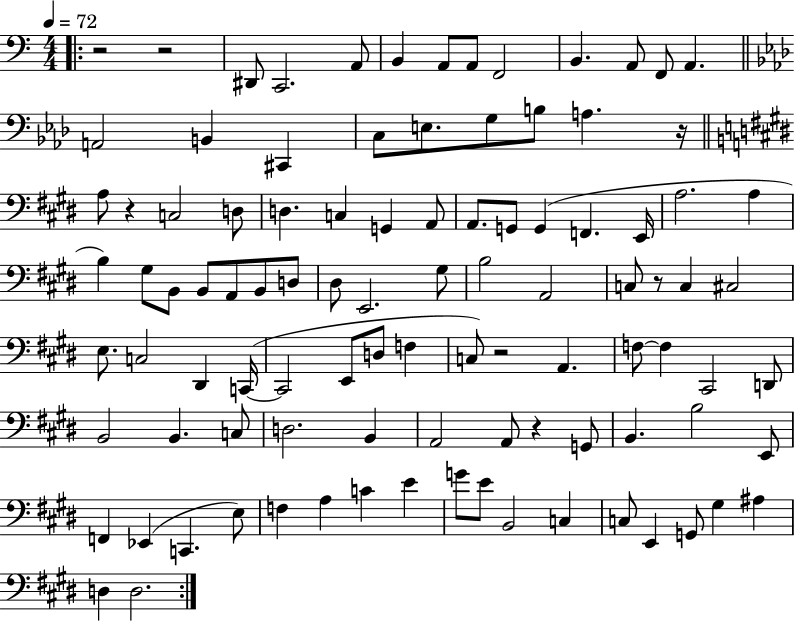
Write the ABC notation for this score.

X:1
T:
M:4/4
L:1/8
Q:1/4=72
K:C clef=bass
|: z4 z4 | ^D,, C,,6 A,, | B,,2 A,, A,, F,,4 | B,,3 A,, F,, A,,3 ||
K:Ab clef=bass
=A,,4 =B,,2 ^C,,2 | C, =E,3/2 G, =B, =A,3 z/2 ||
K:E clef=bass
A, z2 =C,4 =D, | =D,3 =C,2 =G,,2 A,, | A,,3/2 =G,, (=G,,2 =F,,3 E,,/2 | A,6 A,2 |
B,2) G, B,, B,, A,, B,, =D, | D, E,,6 G, | B,4 A,,4 | =C, z =C,2 ^C,4 |
E,3/2 =C,4 D,,2 (=C,,/2- | =C,,4 E,, =D, =F,2 | =C,) z4 A,,3 | =F,- =F,2 C,,4 =D,, |
B,,4 B,,3 =C, | =D,6 B,,2 | A,,4 A,, z2 =G,, | B,,3 B,4 E,, |
=F,,2 (_E,,2 =C,,3 =E,) | =F,2 A,2 =C2 E2 | =G E B,,4 =C,2 | =C, E,,2 =G,, ^G,2 ^A,2 |
=D,2 =D,6 :|